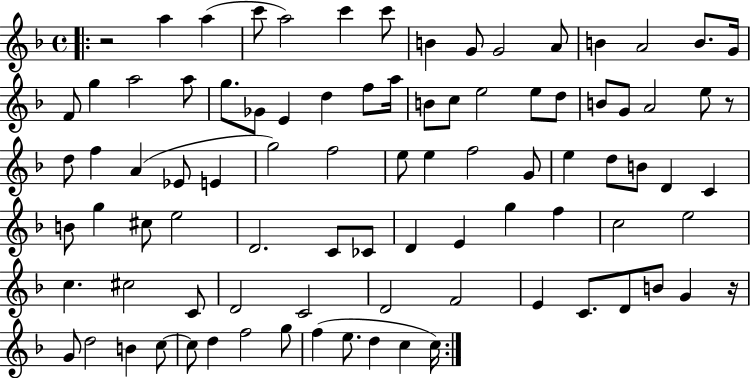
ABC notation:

X:1
T:
M:C
L:1/8
K:F
|: z4 a2 (a2 | c' a4) c'2 c' | =B2 G G4 A | =B2 A4 =B3/2 G/2 |
F g2 a4 a | g3/2 _G E2 d2 f a/2 | =B c e4 e d | =B G A4 e z |
d f2 (A2 _E =E2 | g4) f4 | e e2 f4 G | e2 d =B D2 C2 |
=B g2 ^c e4 | D6 C _C | D2 E2 g2 f2 | c4 e4 |
c3 ^c4 =C | D4 C4 | D4 F4 | E2 C3/2 D =B G2 z/2 |
G d4 =B2 c- | c d2 f4 g | (f2 e3/2 d2 c2 c/2) :|